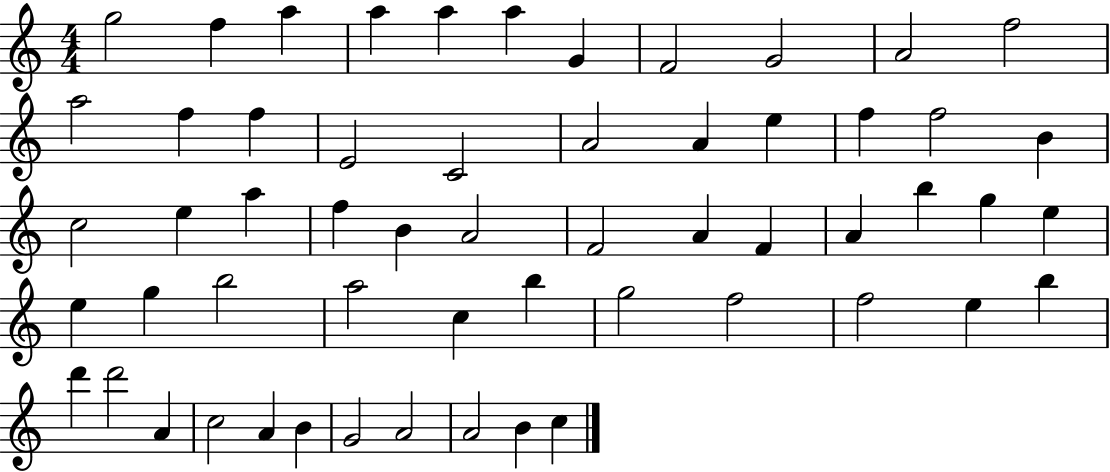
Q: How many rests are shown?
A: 0